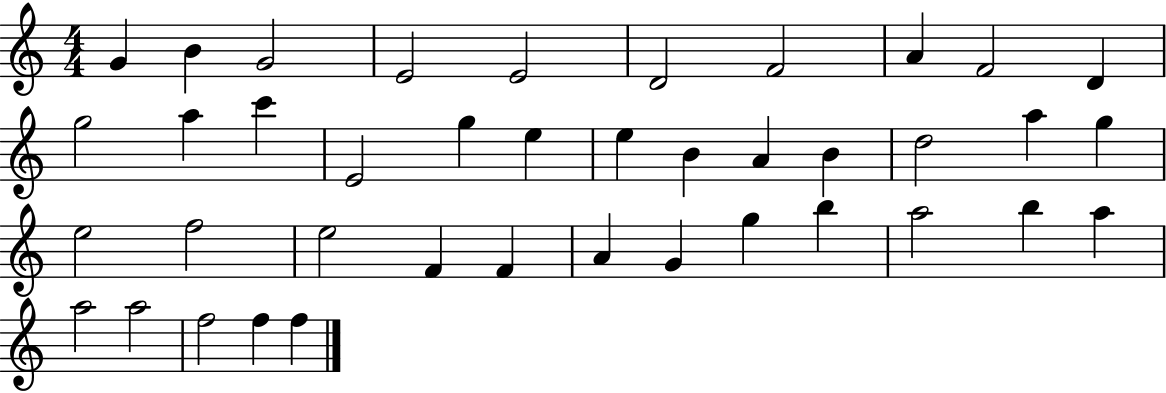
G4/q B4/q G4/h E4/h E4/h D4/h F4/h A4/q F4/h D4/q G5/h A5/q C6/q E4/h G5/q E5/q E5/q B4/q A4/q B4/q D5/h A5/q G5/q E5/h F5/h E5/h F4/q F4/q A4/q G4/q G5/q B5/q A5/h B5/q A5/q A5/h A5/h F5/h F5/q F5/q